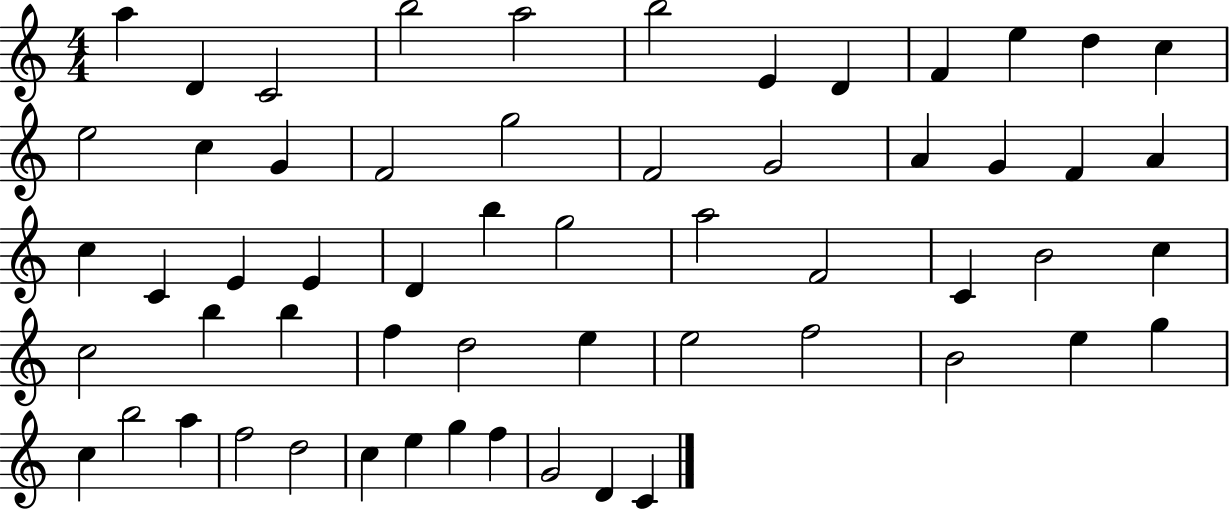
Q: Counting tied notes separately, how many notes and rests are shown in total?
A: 58